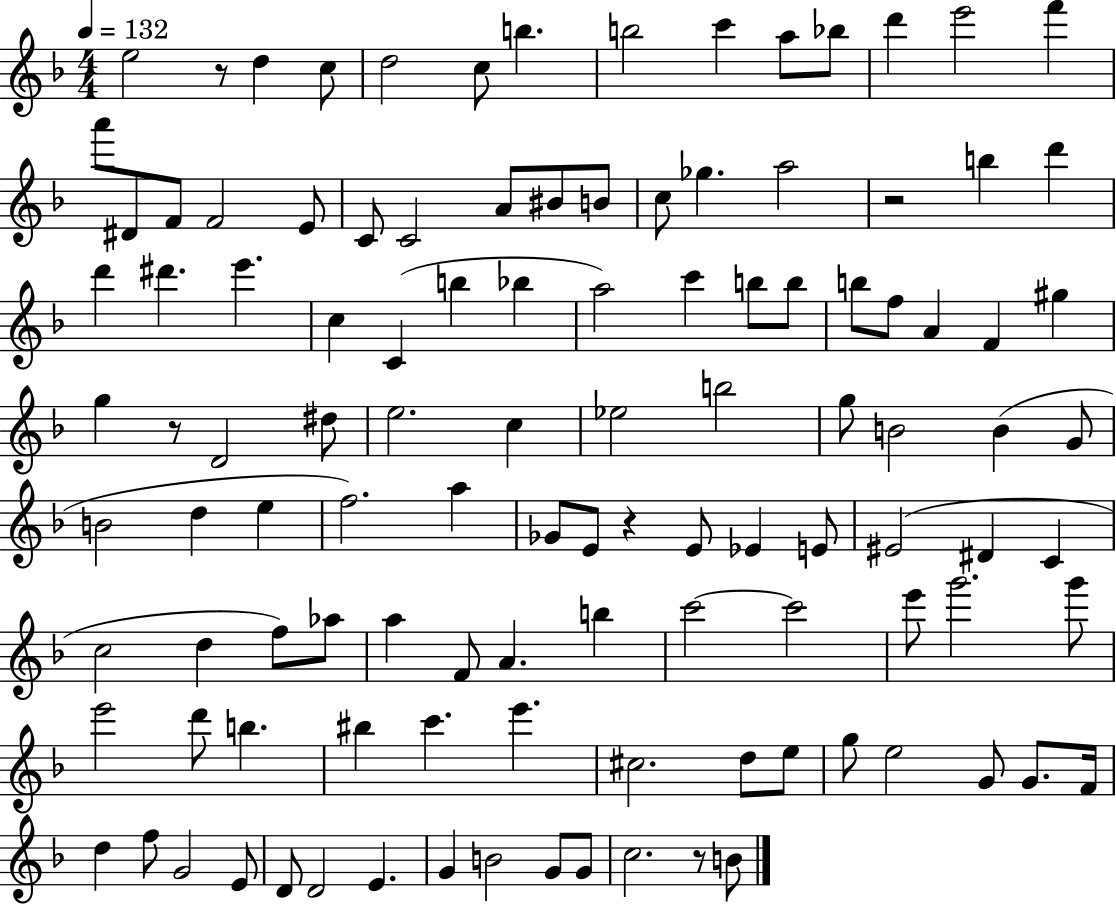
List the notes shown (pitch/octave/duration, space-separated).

E5/h R/e D5/q C5/e D5/h C5/e B5/q. B5/h C6/q A5/e Bb5/e D6/q E6/h F6/q A6/e D#4/e F4/e F4/h E4/e C4/e C4/h A4/e B#4/e B4/e C5/e Gb5/q. A5/h R/h B5/q D6/q D6/q D#6/q. E6/q. C5/q C4/q B5/q Bb5/q A5/h C6/q B5/e B5/e B5/e F5/e A4/q F4/q G#5/q G5/q R/e D4/h D#5/e E5/h. C5/q Eb5/h B5/h G5/e B4/h B4/q G4/e B4/h D5/q E5/q F5/h. A5/q Gb4/e E4/e R/q E4/e Eb4/q E4/e E#4/h D#4/q C4/q C5/h D5/q F5/e Ab5/e A5/q F4/e A4/q. B5/q C6/h C6/h E6/e G6/h. G6/e E6/h D6/e B5/q. B#5/q C6/q. E6/q. C#5/h. D5/e E5/e G5/e E5/h G4/e G4/e. F4/s D5/q F5/e G4/h E4/e D4/e D4/h E4/q. G4/q B4/h G4/e G4/e C5/h. R/e B4/e